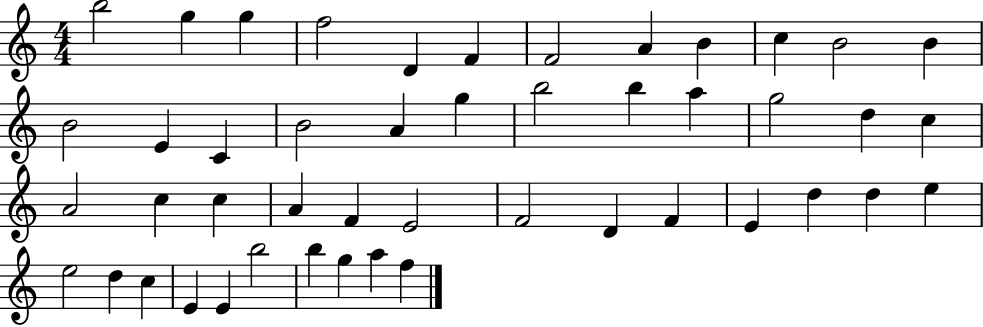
{
  \clef treble
  \numericTimeSignature
  \time 4/4
  \key c \major
  b''2 g''4 g''4 | f''2 d'4 f'4 | f'2 a'4 b'4 | c''4 b'2 b'4 | \break b'2 e'4 c'4 | b'2 a'4 g''4 | b''2 b''4 a''4 | g''2 d''4 c''4 | \break a'2 c''4 c''4 | a'4 f'4 e'2 | f'2 d'4 f'4 | e'4 d''4 d''4 e''4 | \break e''2 d''4 c''4 | e'4 e'4 b''2 | b''4 g''4 a''4 f''4 | \bar "|."
}